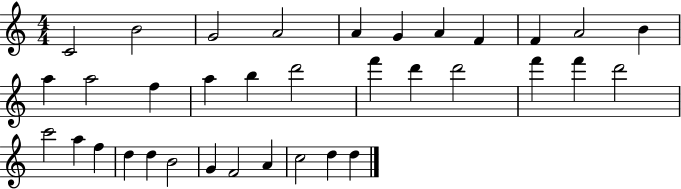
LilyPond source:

{
  \clef treble
  \numericTimeSignature
  \time 4/4
  \key c \major
  c'2 b'2 | g'2 a'2 | a'4 g'4 a'4 f'4 | f'4 a'2 b'4 | \break a''4 a''2 f''4 | a''4 b''4 d'''2 | f'''4 d'''4 d'''2 | f'''4 f'''4 d'''2 | \break c'''2 a''4 f''4 | d''4 d''4 b'2 | g'4 f'2 a'4 | c''2 d''4 d''4 | \break \bar "|."
}